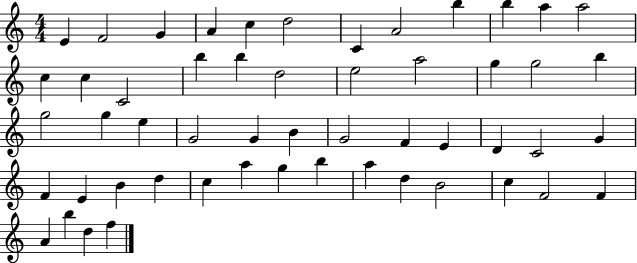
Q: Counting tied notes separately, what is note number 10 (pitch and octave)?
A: B5